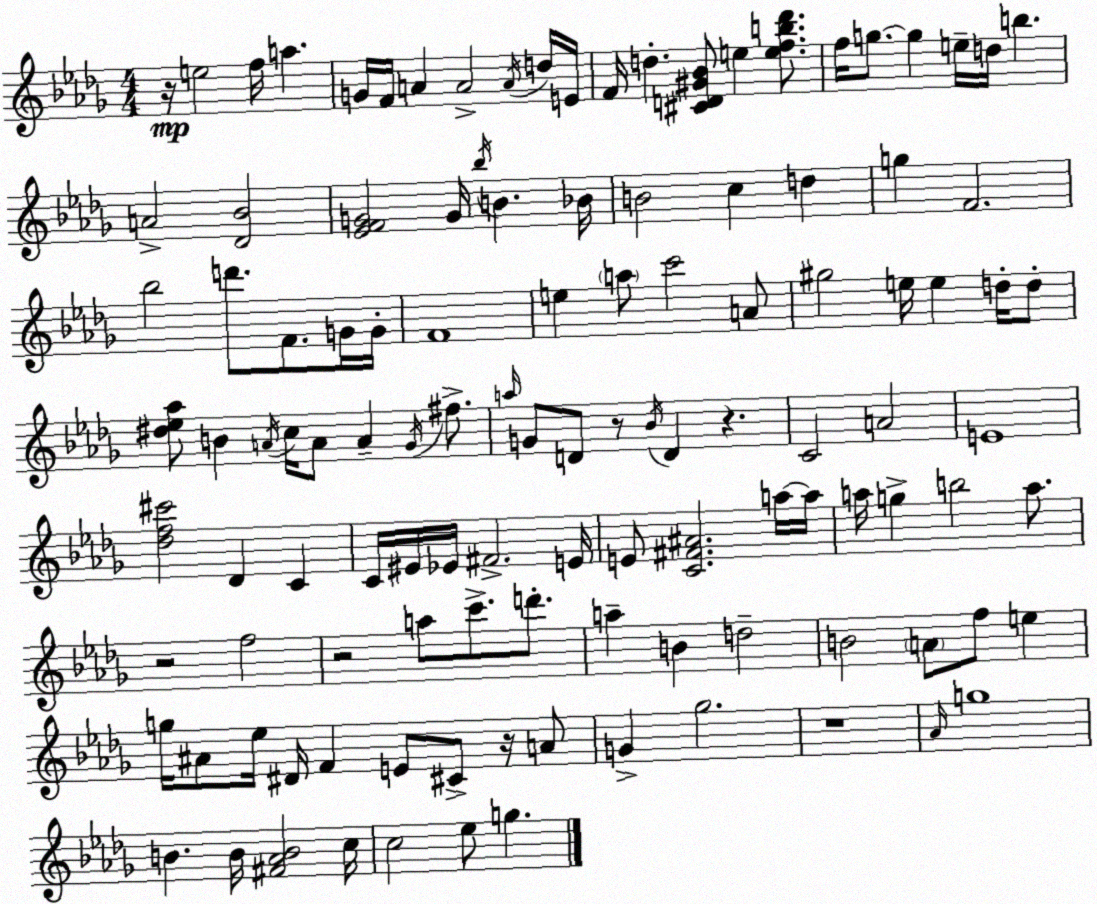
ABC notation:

X:1
T:
M:4/4
L:1/8
K:Bbm
!mp!z/2 =e4 f/2 =a3 | =G/2 F/2 =A2 !accent!=A4 {/=A/2} =d/2 =E/2 | F/2 .=d3 [^C=D^GB] =e2 [=ef=b_d']3/2 | f/2 =g3/2- =g2 !tenuto!=e/2 =d/2 =b3 |
!accent!=A4 [DB]4 | [EF=G]4 =G/2 {/b/2} =B3 _B/2 | =B4 c2 =d2 | =g2 F6 |
b4 =d'3/2 F3/2 =G/2 .=G/2 | F8 | =e2 =a c'4 =A | ^g4 =e/2 =e2 .=d/2 .=d |
[^dea] =B2 {/=A/2} c/2 =A !tenuto!=A2 {/G/2} !accent!^f3/2 | {=a/2} =G =D z {/B/2} =D2 z3 | C4 =A4 | =E8 |
[df^c']4 D2 =C2 | C/2 ^E/2 _E/2 !accent!^F6 =E/2 | =E [C^F^A]6 =a/2- =a/2 | =a/2 !accent!=g2 =b4 =a3/2 |
z4 f4 | z4 =a !accent!c'3/2 .=d'3/2 | !tenuto!=a2 =B2 !tenuto!=d4 | =B4 =A f =e2 |
=g/2 ^A e/2 ^D/2 F2 =E !accent!^C z/2 =A | !accent!=G2 _g6 | z8 | {A/2} =g8 |
=B3 =B/2 [^FA=B]4 c/2 | c4 e =g3 |]